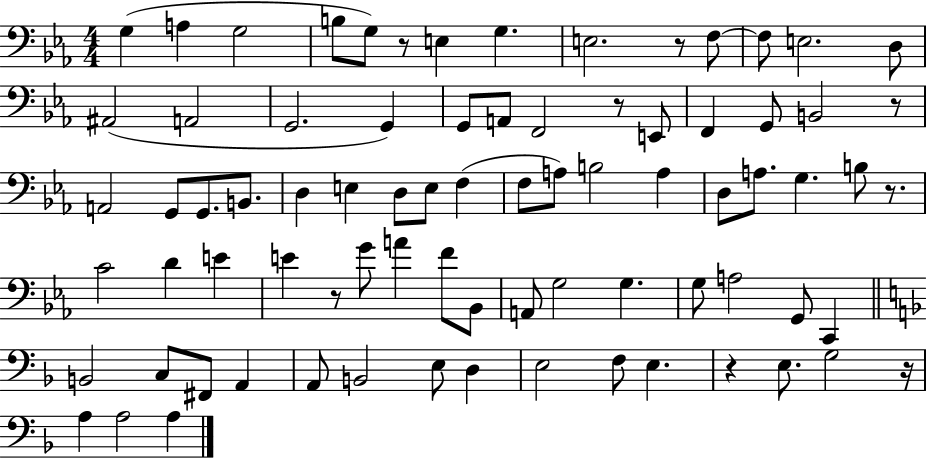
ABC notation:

X:1
T:
M:4/4
L:1/8
K:Eb clef=bass
(G,2 =A,2 G,4 | =B, G,) z =E,2 G,3 | =E,6 z F,- | F, =E,6 D, |
(^A,,4 =A,,4 | G,,6 G,,2) | G,, =A,, F,,4 z =E,, | F,,2 G,, =B,,4 z |
=A,,4 G,, G,,3/2 =B,,3/2 | D,2 =E,2 D, =E, (F,2 | F, =A,) =B,4 =A,2 | D, =A,3/2 G,3 =B, z3/2 |
C4 D2 =E2 | =E2 z G =A2 F B,, | =A,, G,4 G,3 | G, =A,4 G,, C,,2 ||
K:F clef=bass
=B,,4 C, ^F,, A,,2 | A,, =B,,4 E, D,2 | E,4 F, E,3 | z2 E,3/2 G,4 z/2 |
A,2 A,4 A,2 |]